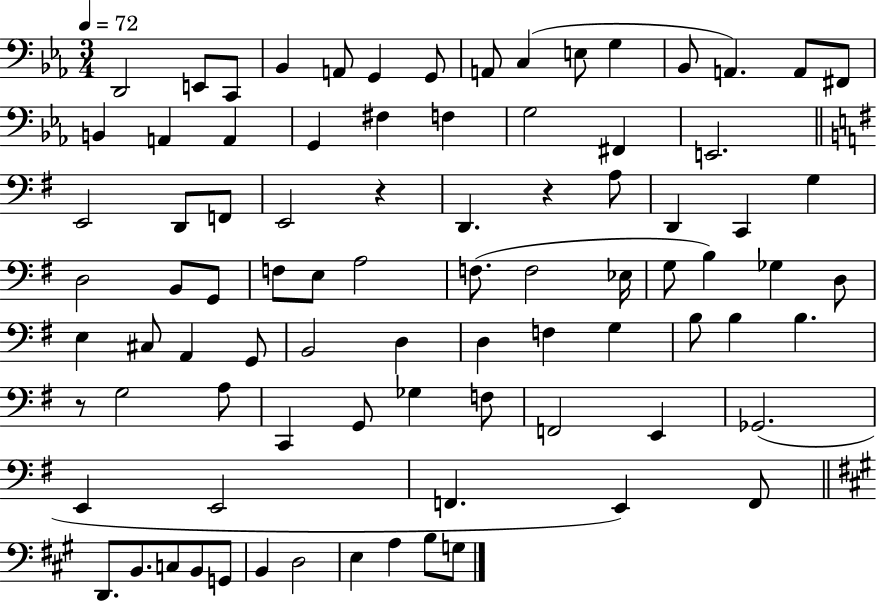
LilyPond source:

{
  \clef bass
  \numericTimeSignature
  \time 3/4
  \key ees \major
  \tempo 4 = 72
  d,2 e,8 c,8 | bes,4 a,8 g,4 g,8 | a,8 c4( e8 g4 | bes,8 a,4.) a,8 fis,8 | \break b,4 a,4 a,4 | g,4 fis4 f4 | g2 fis,4 | e,2. | \break \bar "||" \break \key e \minor e,2 d,8 f,8 | e,2 r4 | d,4. r4 a8 | d,4 c,4 g4 | \break d2 b,8 g,8 | f8 e8 a2 | f8.( f2 ees16 | g8 b4) ges4 d8 | \break e4 cis8 a,4 g,8 | b,2 d4 | d4 f4 g4 | b8 b4 b4. | \break r8 g2 a8 | c,4 g,8 ges4 f8 | f,2 e,4 | ges,2.( | \break e,4 e,2 | f,4. e,4) f,8 | \bar "||" \break \key a \major d,8. b,8. c8 b,8 g,8 | b,4 d2 | e4 a4 b8 g8 | \bar "|."
}